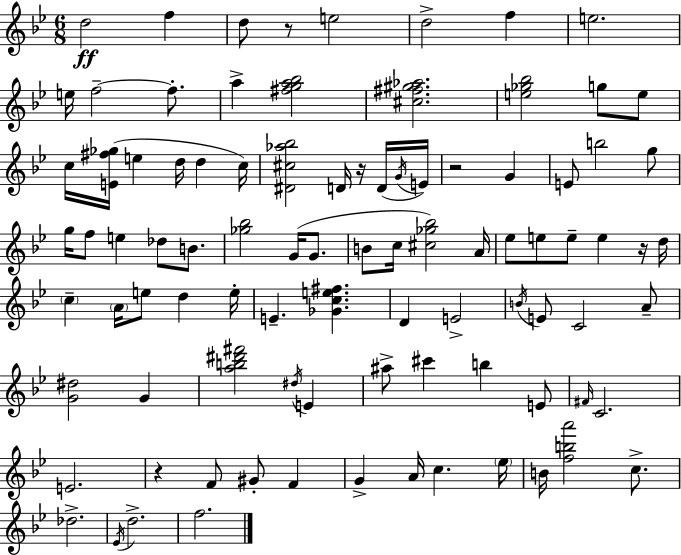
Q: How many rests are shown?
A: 5